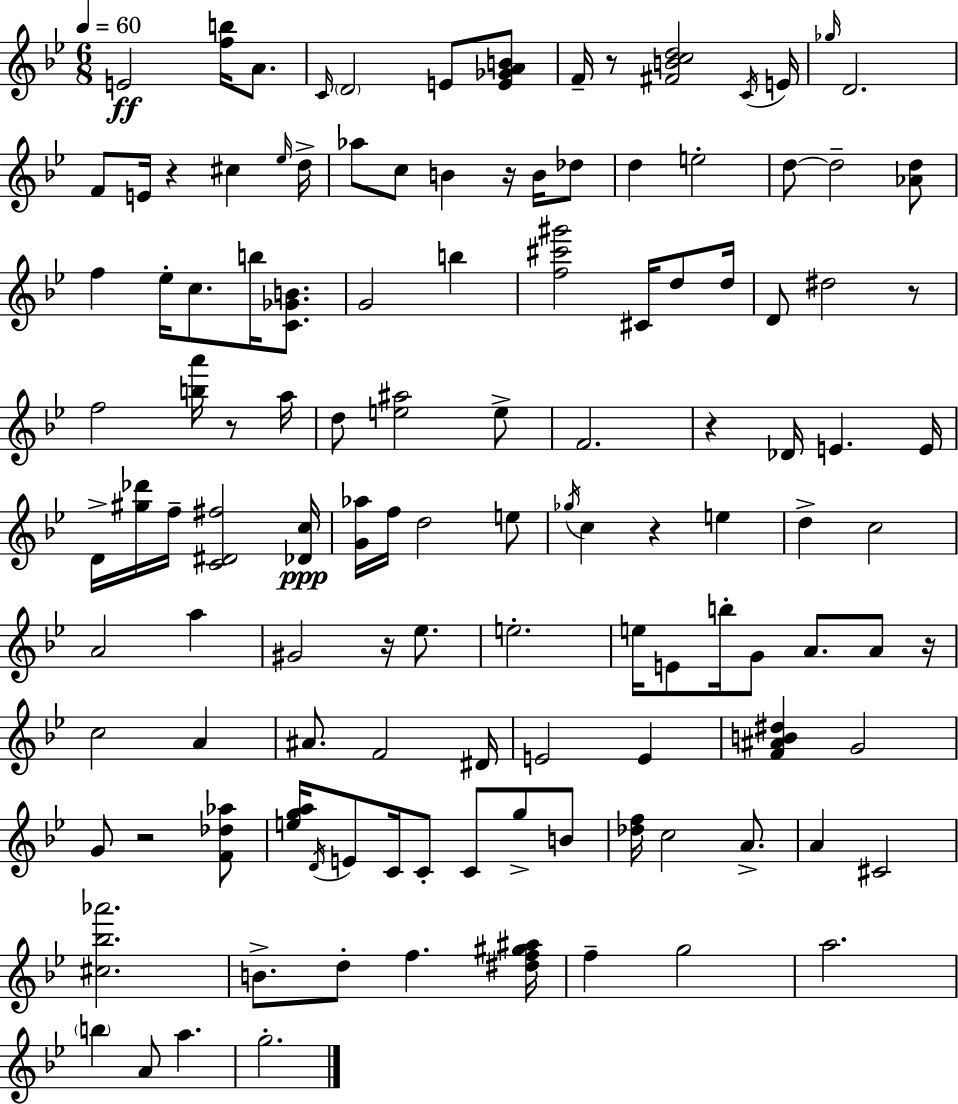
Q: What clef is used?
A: treble